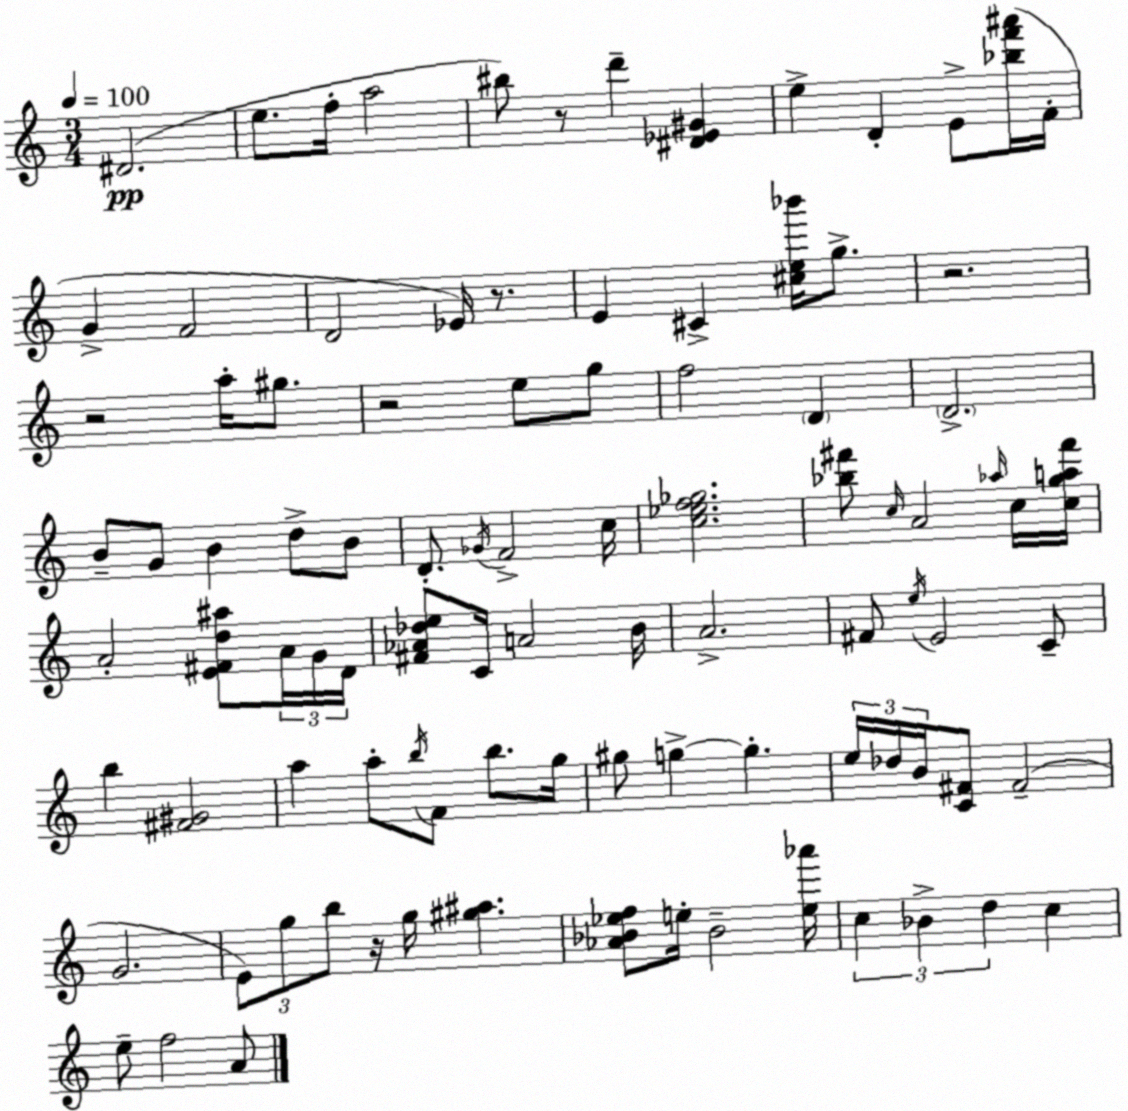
X:1
T:
M:3/4
L:1/8
Q:1/4=100
K:C
(!pp!^D6 | e3/2 .f/2 a4 | ^b) z !tenuto!d'2 [^D_E^G]2 | !accent!e2 .D2 !accent!E ([_bf'^a']/2 .F/2 |
!accent!G2 F4 | D4 _E/2) z3/2 | E2 !accent!^C2 [^ce_b']/2 !accent!g3/2 | z6 |
z4 .a/2 ^g3/2 | z4 e g | f4 D2 | !accent!D6 |
!tenuto!B G B2 !accent!d B | .D3/2 {/_G/2} !accent!F4 c/2 | [c_ef_g]6 | [_b^f'] {c/2} A4 {_a/2} c/2 [cg=a^f']/2 |
.A4 [E^Fd^a] (3=A/2 G/2 D/2 | [^F_A_de] C/2 =A4 B/2 | !accent!A6 | ^F {/e/2} E4 !tenuto!C |
b2 [^F^G]4 | a2 .a {/b/2} F b3/2 g/2 | ^g !accent!=g2- .=g3 | (3e/2 _d/2 B/2 [C^F] (!tenuto!^F4 |
G6 | (3E) g b z/2 g/2 [^g^a]3 | [_A_B_ef] .=e/2 !tenuto!_B4 [=e_a']/2 | (3c2 !accent!_B2 d2 c2 |
!tenuto!e f4 A |]